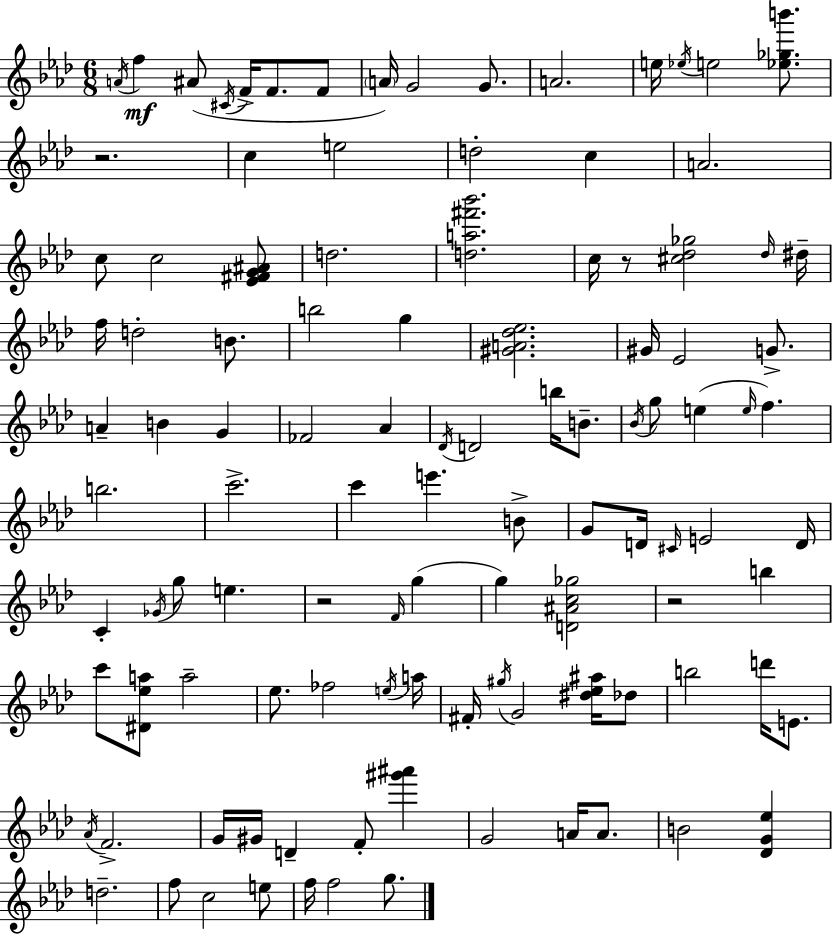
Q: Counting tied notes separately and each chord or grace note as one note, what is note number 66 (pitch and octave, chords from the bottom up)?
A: E5